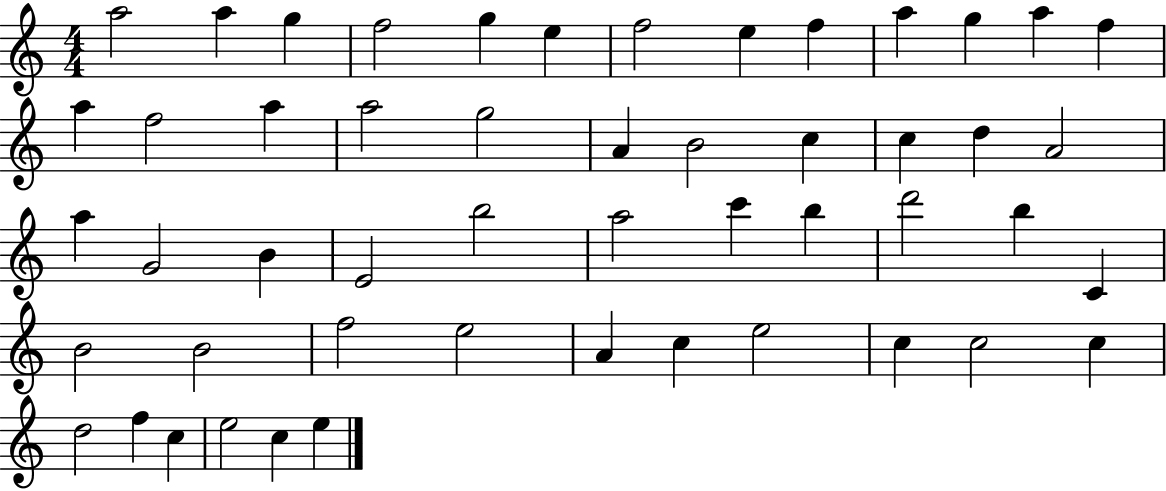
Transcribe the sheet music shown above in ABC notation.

X:1
T:
M:4/4
L:1/8
K:C
a4 a2 g2 | f4 g2 e2 | f4 e2 f2 | a2 g2 a2 f2 |
a2 f4 a2 | a4 g4 | A2 B4 c2 | c2 d2 A4 |
a2 G4 B2 | E4 b4 | a4 c'2 b2 | d'4 b2 C2 |
B4 B4 | f4 e4 | A2 c2 e4 | c2 c4 c2 |
d4 f2 c2 | e4 c2 e2 |]